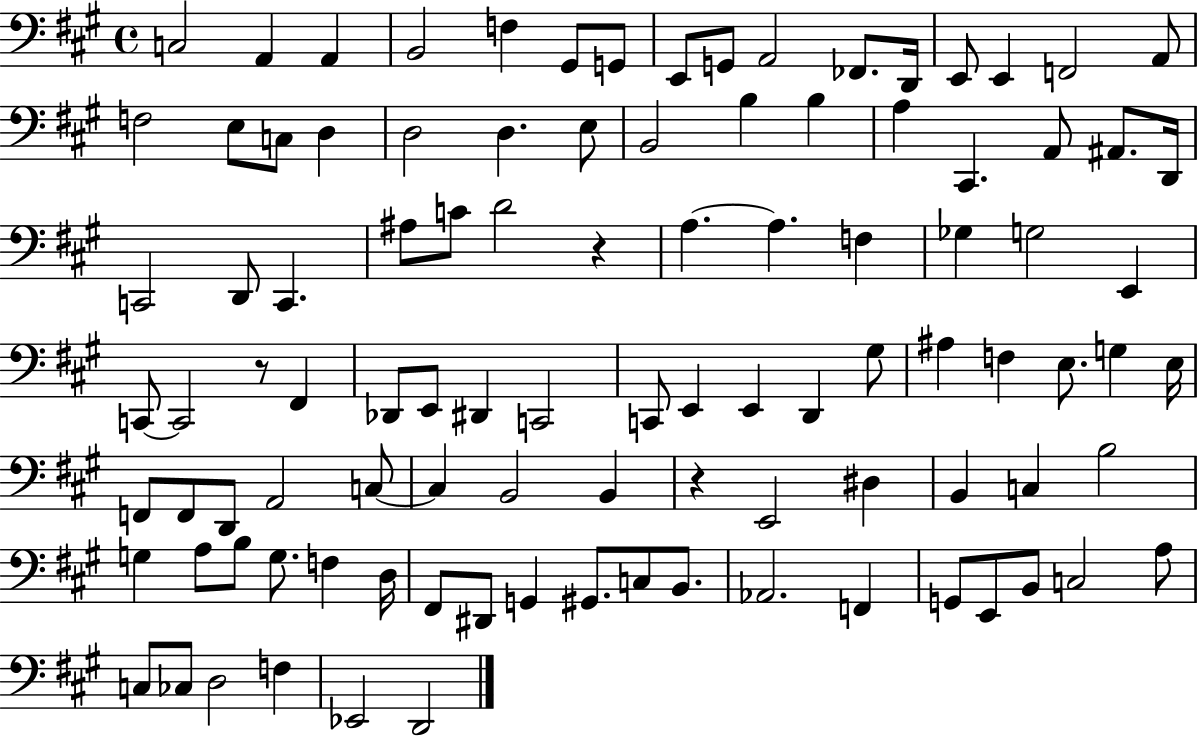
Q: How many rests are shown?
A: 3